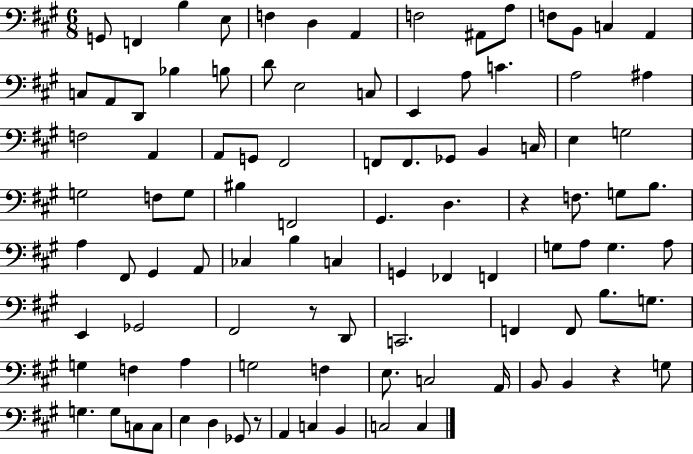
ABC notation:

X:1
T:
M:6/8
L:1/8
K:A clef=bass
=G,, =F,,2 B,2 E, | =F,2 D,2 A,,2 | =F,4 ^A,, =A, | =F, B,, =C,2 A,,2 |
=C, A,, D,, _B,2 =B, | D E,4 =C, | E,,2 A, =C3 | A,4 ^A,2 |
=F,4 A,,2 | A,, =G,, F,,4 | =F,, =F,,3/2 _G,, B,,2 =C,/2 | E,2 =G,4 |
=G,4 =F, =G, | ^B,2 =F,,4 | G,,3 D,3 | z2 =F,3/2 =G, B,3/2 |
A,2 F,, G,,2 A,, | _C,2 B,2 =C,2 | =G,,2 _F,,2 =F,,2 | =G, A, =G,3 A, |
E,,2 _G,,4 | F,,4 z D,, | =C,,6 | =F,,2 =F,, B,3/2 =G,3/2 |
=G,2 =F,2 A,2 | =G,4 =F,2 | E,3/2 =C,4 A,,/2 | B,, B,,2 z2 =G, |
=G,3 =G, =C, =C, | E,2 D,2 _G,, z | A,,2 =C,2 B,,2 | =C,4 =C,2 |]